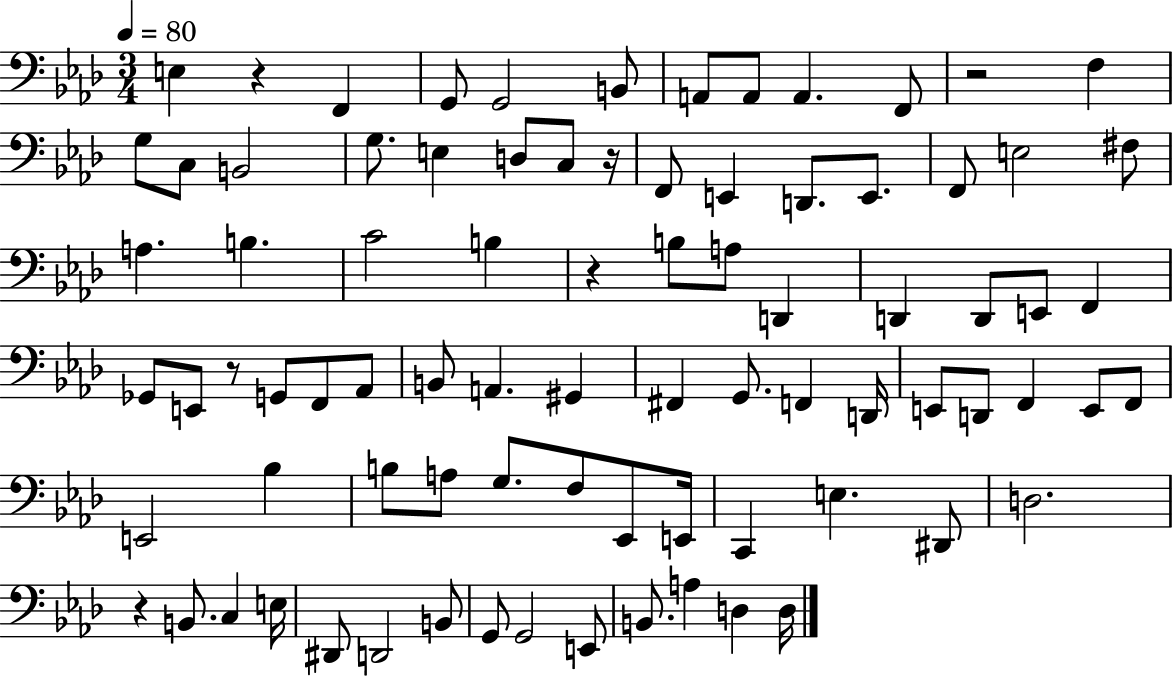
X:1
T:
M:3/4
L:1/8
Q:1/4=80
K:Ab clef=bass
=E,2 z2 F,,2 | G,, G,,4 =B,, | =A,, =A,, =A,,3 F,, | z4 F,2 |
G, C, =B,,4 | G,3/2 =E,2 =D, C, z/2 | F,, =E,,2 =D,,3/2 =E,,3/2 | F,, =E,4 ^F, |
=A,3 =B,3 | C4 =B,2 | z2 =B, =A, =D,,2 | =D,,2 =D,, =E,, F,,2 |
_G,, =E,, z =G,, F,, A,, | =B,, =A,,3 ^G,,2 | ^F,,2 G,,3/2 =F,,2 =D,,/2 | =E,, =D,, F,,2 =E,, F,, |
=E,,4 B,2 | =B, =A, G,3/2 F, E,, =E,,/2 | C,,2 =E,3 ^D,, | =D,6 |
z2 =B,,3/2 C,2 =E,/2 | ^D,, =D,,4 =B,, | G,, G,,4 =E,, | =B,,3/2 =A,2 =D,2 =D,/2 |]